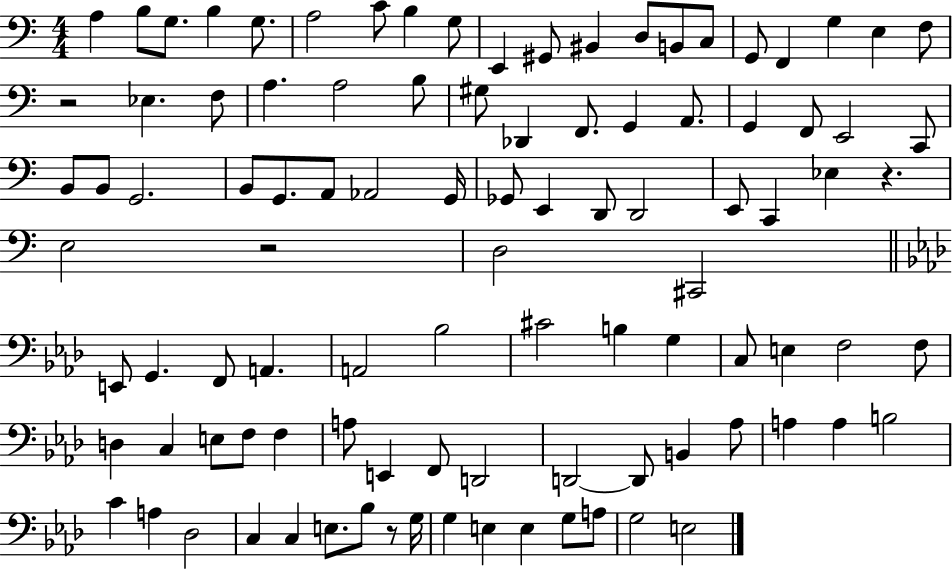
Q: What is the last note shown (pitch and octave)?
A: E3